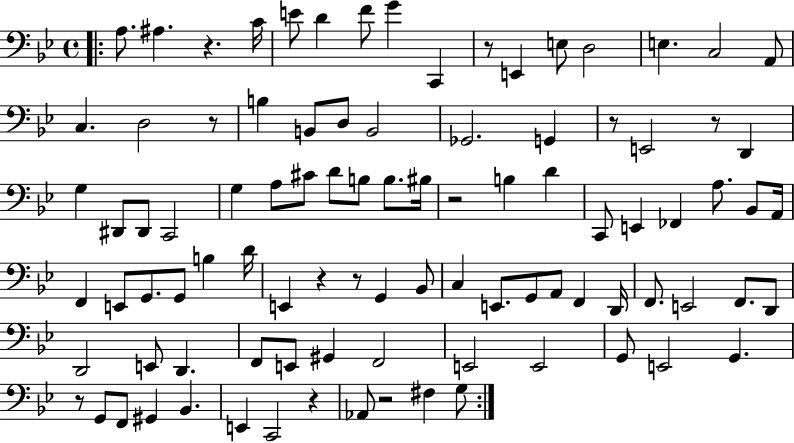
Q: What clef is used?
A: bass